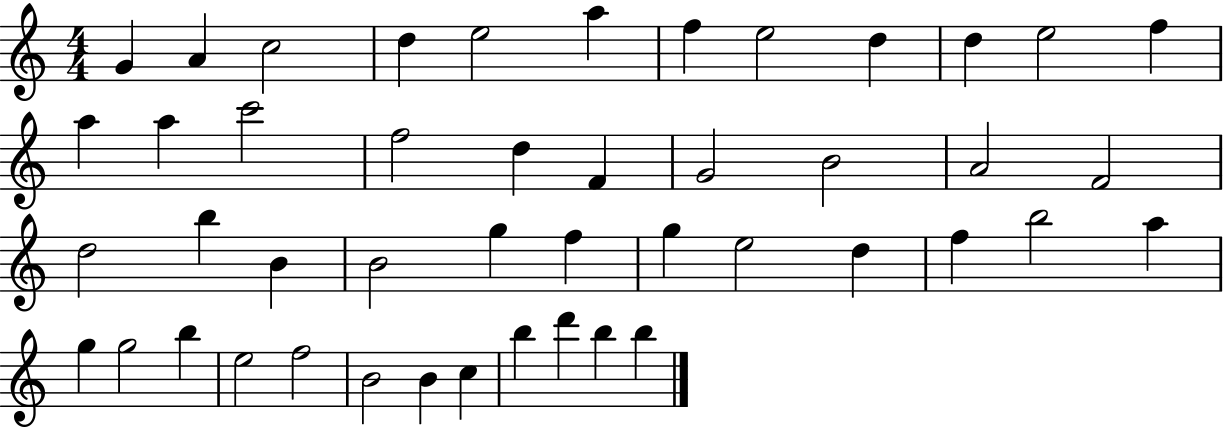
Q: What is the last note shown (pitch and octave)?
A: B5